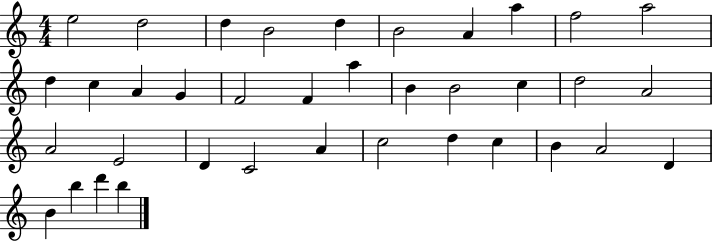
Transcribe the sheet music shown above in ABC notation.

X:1
T:
M:4/4
L:1/8
K:C
e4 d4 | d2 B4 d2 | B4 A2 a2 | f4 a4 |
d2 c2 A2 G2 | F4 F2 a2 | B2 B4 c2 | d4 A4 |
A4 E4 | D2 C4 A2 | c4 d2 c2 | B2 A4 D2 |
B2 b2 d'2 b2 |]